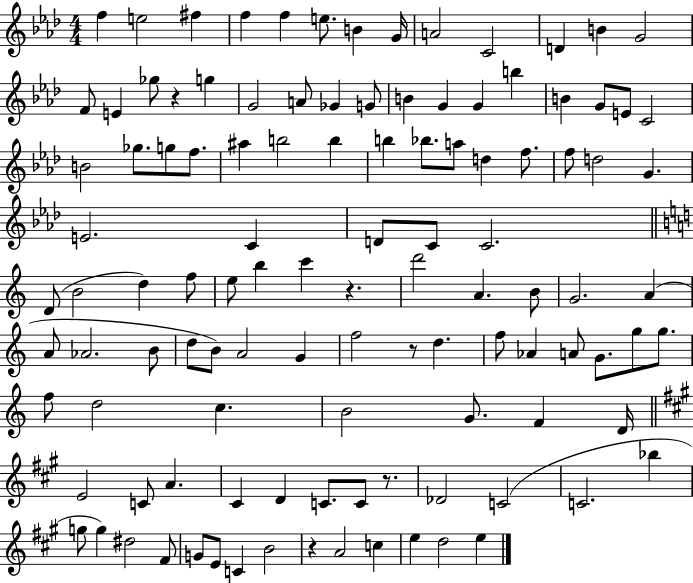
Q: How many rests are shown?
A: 5